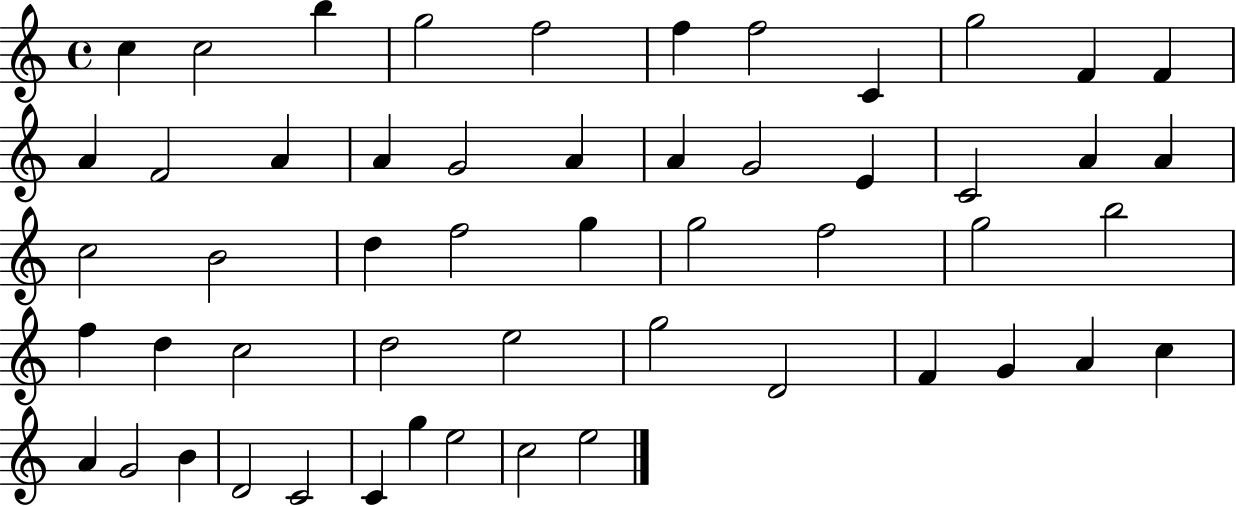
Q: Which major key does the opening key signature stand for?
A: C major